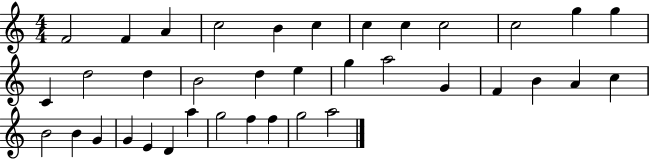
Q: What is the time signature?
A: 4/4